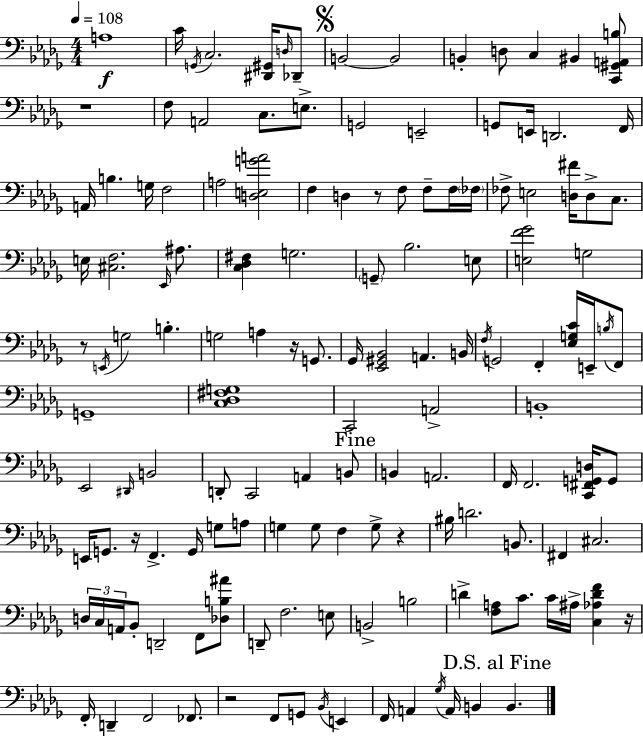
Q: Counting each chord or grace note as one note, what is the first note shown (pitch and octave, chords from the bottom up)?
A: A3